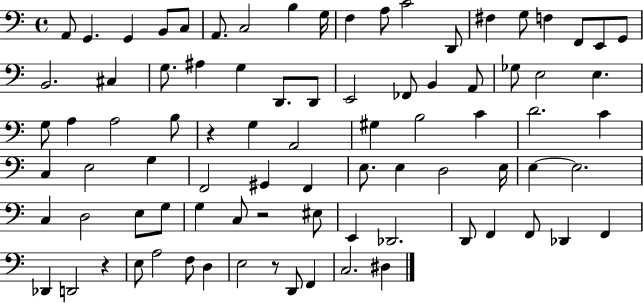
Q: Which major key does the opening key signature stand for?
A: C major